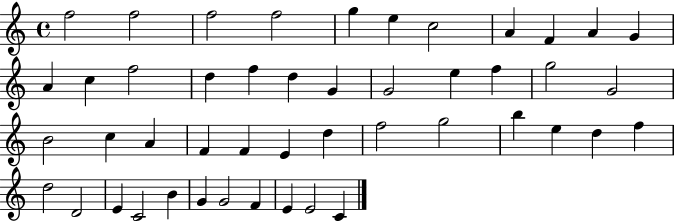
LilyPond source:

{
  \clef treble
  \time 4/4
  \defaultTimeSignature
  \key c \major
  f''2 f''2 | f''2 f''2 | g''4 e''4 c''2 | a'4 f'4 a'4 g'4 | \break a'4 c''4 f''2 | d''4 f''4 d''4 g'4 | g'2 e''4 f''4 | g''2 g'2 | \break b'2 c''4 a'4 | f'4 f'4 e'4 d''4 | f''2 g''2 | b''4 e''4 d''4 f''4 | \break d''2 d'2 | e'4 c'2 b'4 | g'4 g'2 f'4 | e'4 e'2 c'4 | \break \bar "|."
}